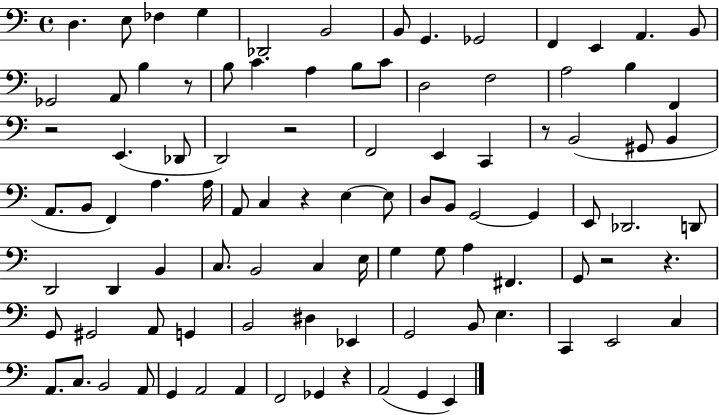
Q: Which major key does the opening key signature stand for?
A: C major